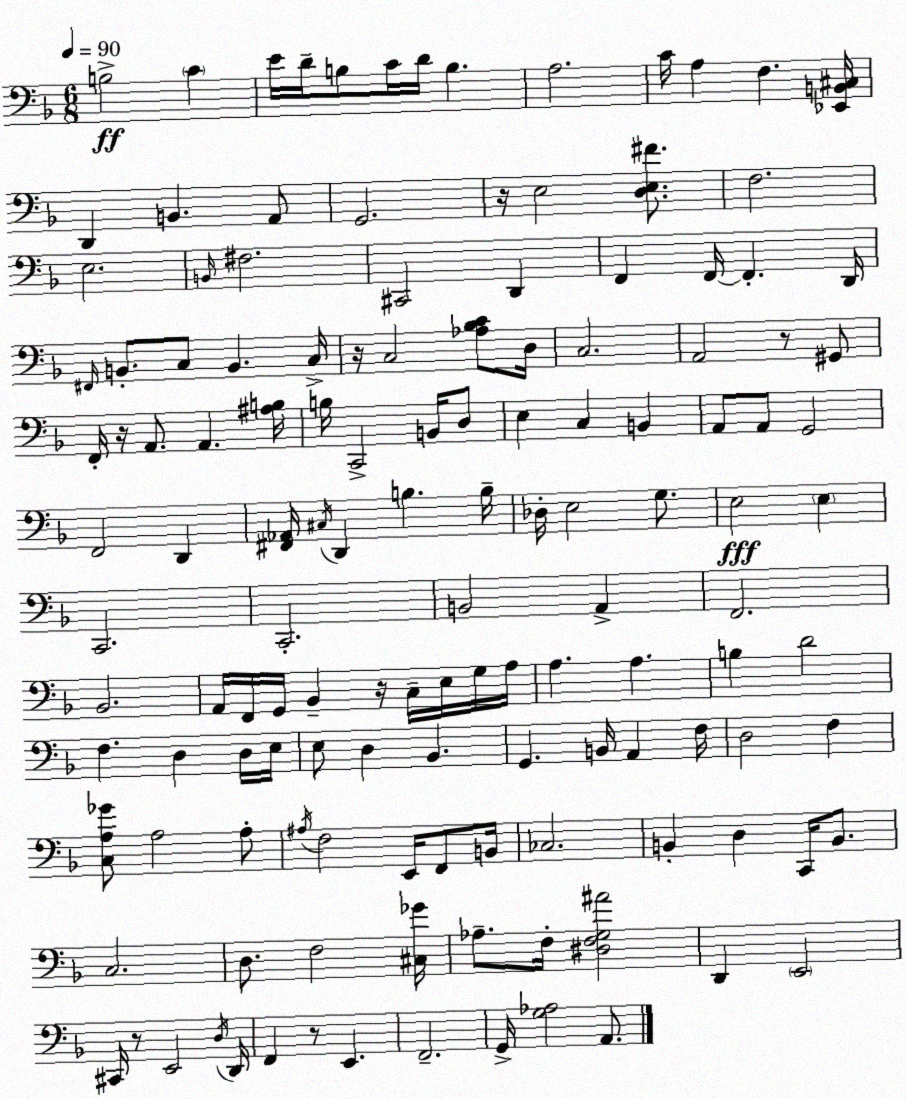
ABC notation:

X:1
T:
M:6/8
L:1/8
Q:1/4=90
K:F clef=bass
!ff!!accent!=B,4 C2 | E/2 !tenuto!D/2 =B, C/2 D/2 =B,3 | A,6 | C/2 A,2 F,3 [_E,,=B,,^C,]/2 |
D,,2 =B,,3 A,, | G,,6 | z/2 E,4 [D,E,^F]3/2 | F,6 |
E,6 | {=B,,/2} ^F,6 | ^C,,4 D,,2 | F,,2 F,,/2- .F,,3 D,,/2 |
{^F,,/2} .=B,,3/2 C, =B,,3 !accent!C,/2 | z/2 C,4 [_A,B,C] D,/2 | C,6 | A,,4 z ^G,, |
.F,,/2 z/2 A,,3/2 A,,3 [^A,=B,]/2 | =B,/2 !accent!C,,4 =B,,/2 D, | E,2 C,2 =B,,2 | A,, A,, G,,4 |
F,,4 D,,2 | [^F,,_A,,]/2 {/^C,/2} D,,2 =B,3 !tenuto!=B,/2 | ._D,/2 E,4 G,3/2 | !fff!E,4 E,2 |
C,,6 | .C,,6 | =B,,4 !accent!A,,2 | F,,6 |
B,,6 | A,,/2 F,,/2 G,,/2 !tenuto!B,,2 z/2 !tenuto!C,/2 E,/2 G,/2 A,/2 | A,3 A,3 | =B,2 D4 |
F,3 D,2 D,/2 E,/2 | E, D,2 B,,3 | G,,3 =B,,/2 A,,2 F,/2 | D,4 F,2 |
[C,A,_G] A,4 .A, | {/^A,/2} F,4 E,,/2 F,, =B,,/2 | _C,6 | .=B,,2 D,2 C,,/2 =B,,3/2 |
C,6 | D,3/2 F,4 [^C,_G]/2 | !tenuto!_A,3/2 .F,/2 [^D,F,G,^A]4 | D,,2 E,,4 |
^C,,/2 z E,,4 {/D,/2} D,,/2 | F,,2 z E,,3 | !tenuto!F,,6 | !accent!G,,/2 [G,_A,]4 =A,,3/2 |]